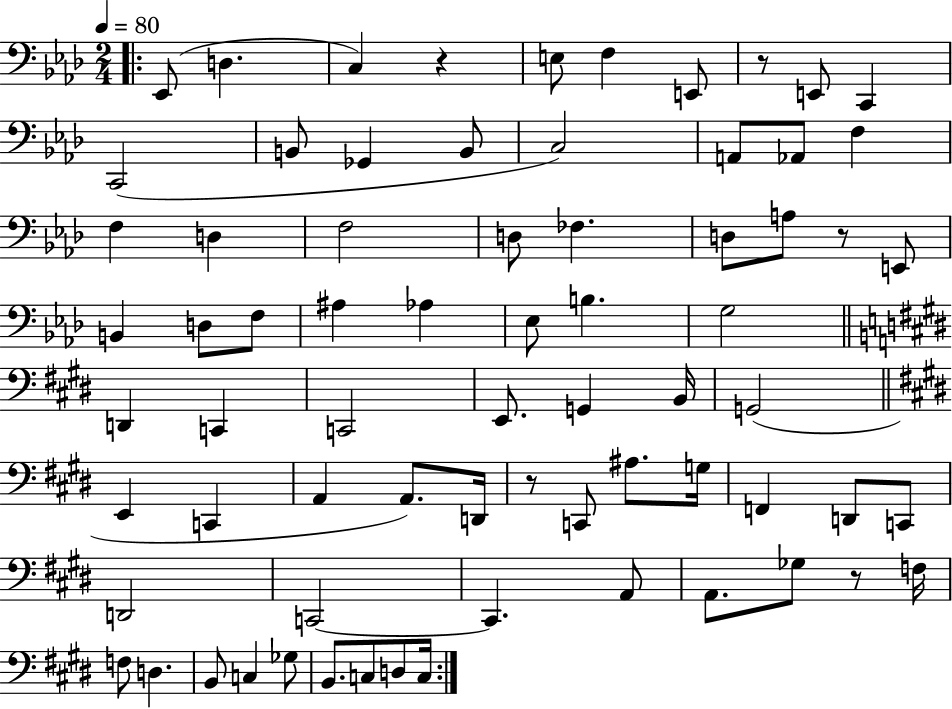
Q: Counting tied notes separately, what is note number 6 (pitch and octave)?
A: E2